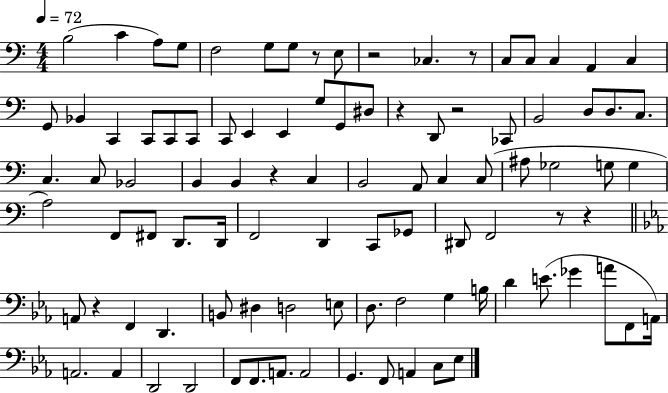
B3/h C4/q A3/e G3/e F3/h G3/e G3/e R/e E3/e R/h Cb3/q. R/e C3/e C3/e C3/q A2/q C3/q G2/e Bb2/q C2/q C2/e C2/e C2/e C2/e E2/q E2/q G3/e G2/e D#3/e R/q D2/e R/h Cb2/e B2/h D3/e D3/e. C3/e. C3/q. C3/e Bb2/h B2/q B2/q R/q C3/q B2/h A2/e C3/q C3/e A#3/e Gb3/h G3/e G3/q A3/h F2/e F#2/e D2/e. D2/s F2/h D2/q C2/e Gb2/e D#2/e F2/h R/e R/q A2/e R/q F2/q D2/q. B2/e D#3/q D3/h E3/e D3/e. F3/h G3/q B3/s D4/q E4/e. Gb4/q A4/e F2/e A2/s A2/h. A2/q D2/h D2/h F2/e F2/e. A2/e. A2/h G2/q. F2/e A2/q C3/e Eb3/e